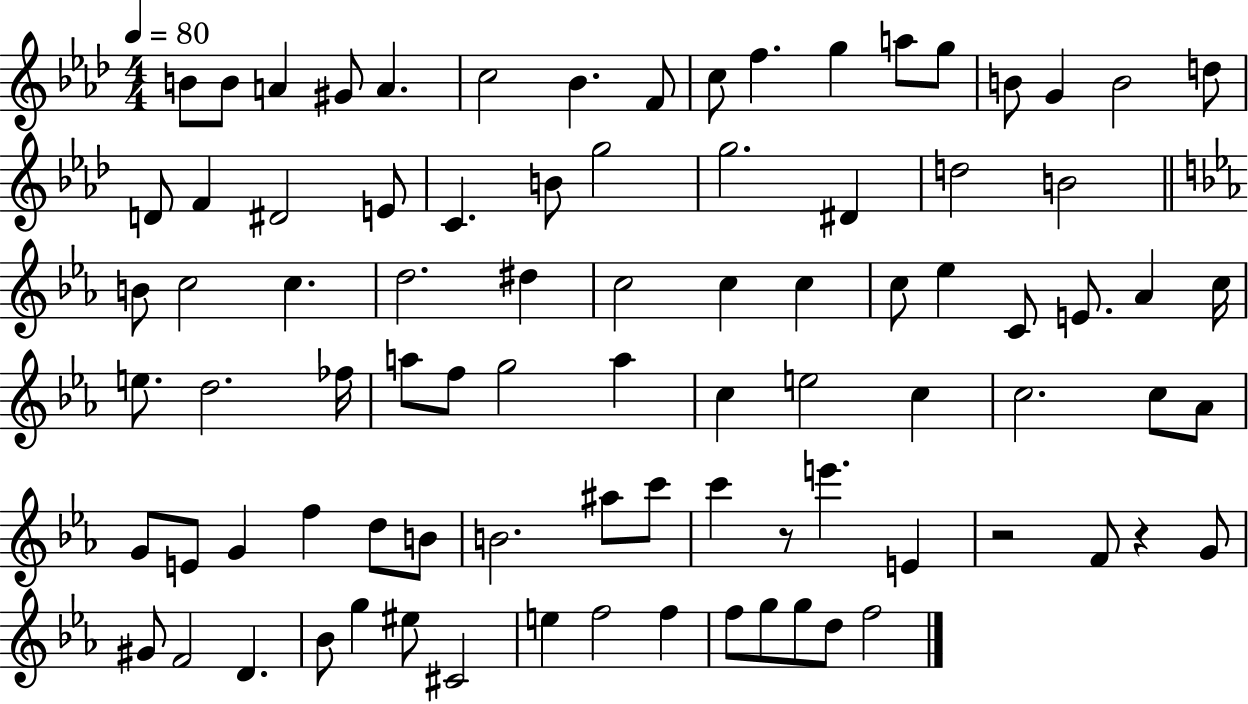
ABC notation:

X:1
T:
M:4/4
L:1/8
Q:1/4=80
K:Ab
=B =B =A2 ^G =A3 | c4 B3 F | c f3 g2 =a g | =B G2 =B4 =d |
=D F2 ^D4 =E | C3 =B g4 | g6 ^D2 | =d4 =B4 ||
K:Cm
=B c4 c3 | d6 ^d2 | c4 c2 c2 | c e2 C =E3/2 A2 c/2 |
=e3/2 d6 _f/2 | =a f g4 =a2 | c2 =e4 c2 | c6 c A |
G =E G2 f2 d =B | =B6 ^a c' | c'2 z =e'3 =E2 | z4 F z2 G |
^G F4 D3 | B g2 ^e ^C4 | =e2 f4 f2 | f g g d f4 |]